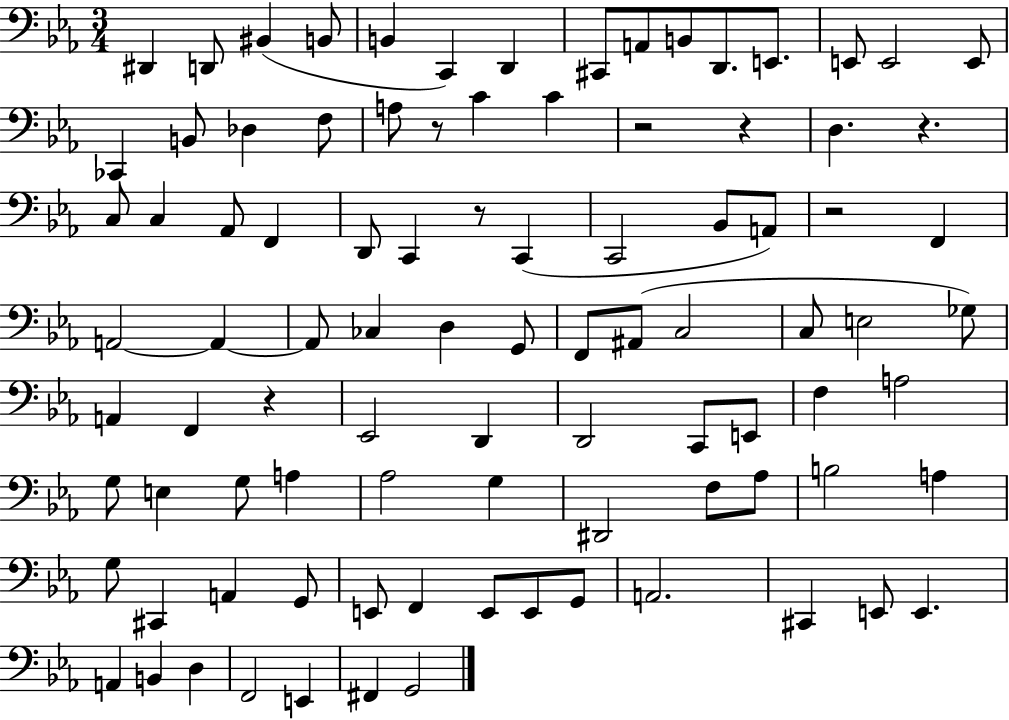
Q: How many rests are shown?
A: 7